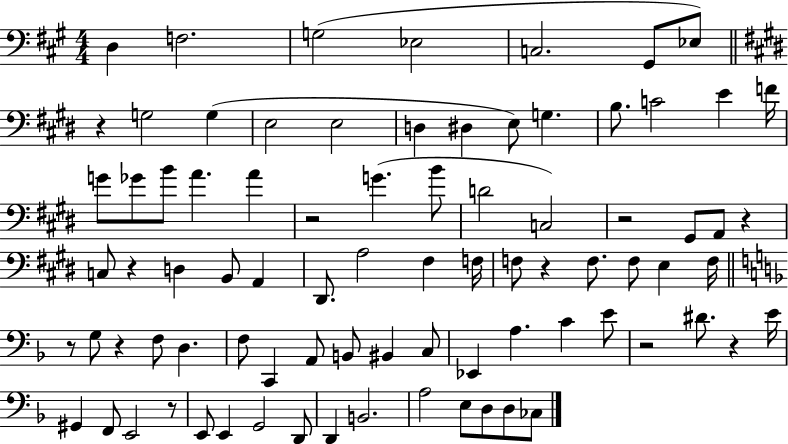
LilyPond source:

{
  \clef bass
  \numericTimeSignature
  \time 4/4
  \key a \major
  d4 f2. | g2( ees2 | c2. gis,8 ees8) | \bar "||" \break \key e \major r4 g2 g4( | e2 e2 | d4 dis4 e8) g4. | b8. c'2 e'4 f'16 | \break g'8 ges'8 b'8 a'4. a'4 | r2 g'4.( b'8 | d'2 c2) | r2 gis,8 a,8 r4 | \break c8 r4 d4 b,8 a,4 | dis,8. a2 fis4 f16 | f8 r4 f8. f8 e4 f16 | \bar "||" \break \key f \major r8 g8 r4 f8 d4. | f8 c,4 a,8 b,8 bis,4 c8 | ees,4 a4. c'4 e'8 | r2 dis'8. r4 e'16 | \break gis,4 f,8 e,2 r8 | e,8 e,4 g,2 d,8 | d,4 b,2. | a2 e8 d8 d8 ces8 | \break \bar "|."
}